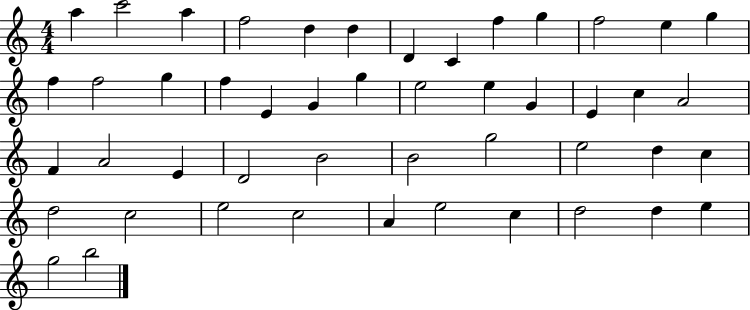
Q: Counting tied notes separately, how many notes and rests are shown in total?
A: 48